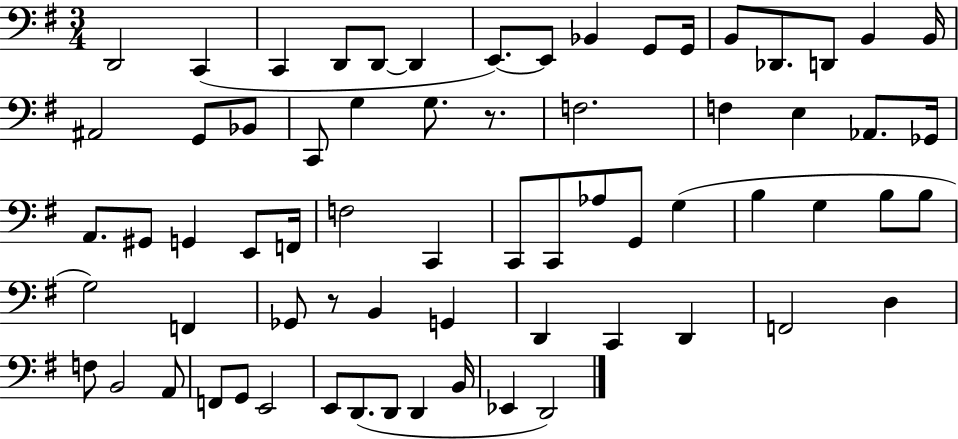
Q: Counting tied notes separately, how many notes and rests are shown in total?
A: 68